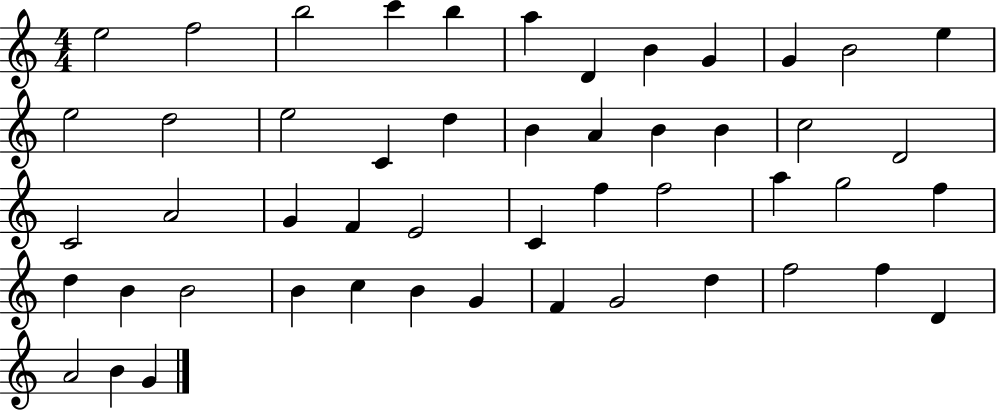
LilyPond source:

{
  \clef treble
  \numericTimeSignature
  \time 4/4
  \key c \major
  e''2 f''2 | b''2 c'''4 b''4 | a''4 d'4 b'4 g'4 | g'4 b'2 e''4 | \break e''2 d''2 | e''2 c'4 d''4 | b'4 a'4 b'4 b'4 | c''2 d'2 | \break c'2 a'2 | g'4 f'4 e'2 | c'4 f''4 f''2 | a''4 g''2 f''4 | \break d''4 b'4 b'2 | b'4 c''4 b'4 g'4 | f'4 g'2 d''4 | f''2 f''4 d'4 | \break a'2 b'4 g'4 | \bar "|."
}